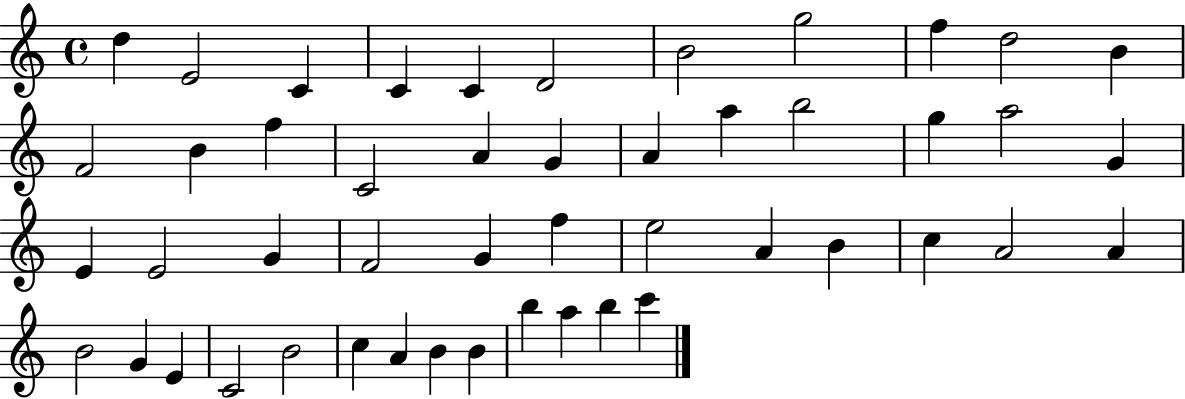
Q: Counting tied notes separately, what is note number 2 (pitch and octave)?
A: E4